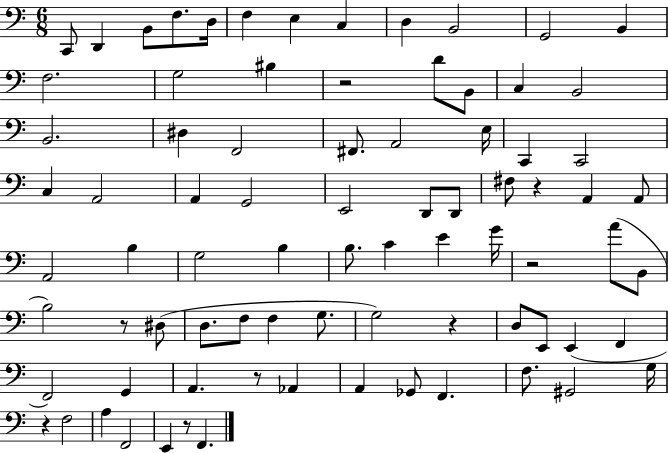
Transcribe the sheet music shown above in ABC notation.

X:1
T:
M:6/8
L:1/8
K:C clef=bass
C,, D,,2 B,, F,3/2 D,/2 | F,2 E,2 C,2 | D,2 B,,4 | G,,4 B,,2 |
F,6 | G,4 ^B,2 | z4 D B,, | C,2 B,,4 |
B,,6 | ^D,2 F,,4 | ^F,,3/2 A,,4 E,/2 | C,,2 C,,4 |
C,2 A,,4 | A,,2 G,,4 | E,,4 D,, D,, | ^F, z2 A,,2 A,, |
A,,4 B,2 | G,4 B,2 | B,3/2 C2 E2 G/2 | z4 (A B,, |
B,4) z (^D, | D,3/2 F, F,2 G,3/2 | G,4) z2 | D, E,, (E,,2 F,,2 |
F,,4) G,,2 | A,,3 z _A,,2 | A,,2 _G,, F,,3 | F,3/2 ^G,,4 =G,/2 |
z2 F,4 | A,2 F,,4 | E,,2 z F,,3 |]